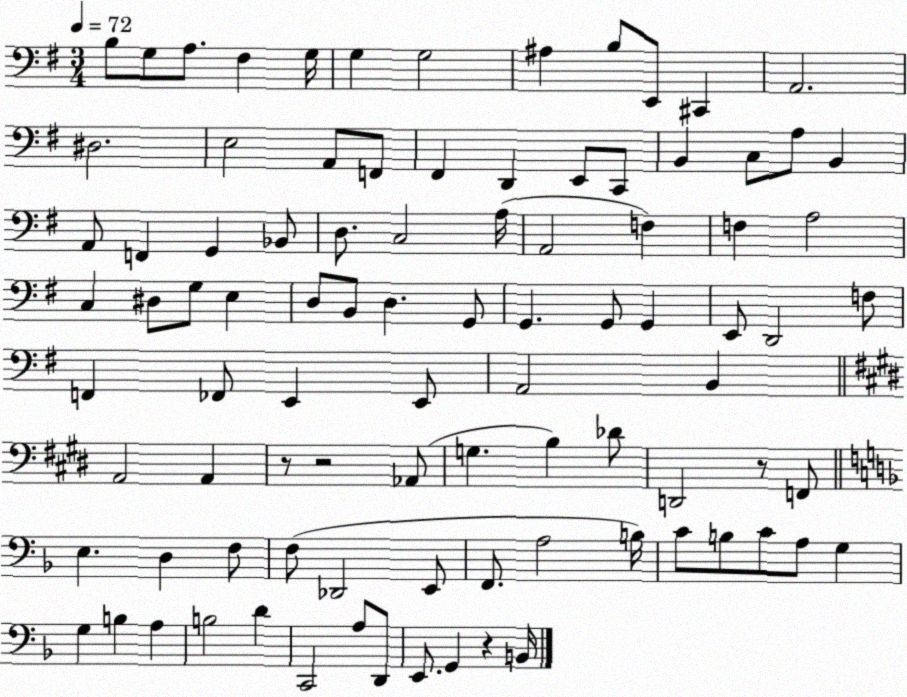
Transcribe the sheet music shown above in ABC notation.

X:1
T:
M:3/4
L:1/8
Q:1/4=72
K:G clef=bass
B, G, A,3/2 F,2 G,/2 | G,2 G,4 | ^A,2 B, E,, ^C,,2 | A,,6 |
^D,6 | E,4 A,, =F,, | F,,2 D,,2 E,, C,, | B,,2 C, A, B,,2 |
A,, =F,,2 G,,2 _B,, | D,3/2 C,4 (A,/2 | A,,4 =F,2) | =F,2 A,4 |
C,2 ^D, G, E,2 | D, B,, D,3 G,, | G,,3 G,, G,,2 | E,, D,,4 =F, |
=F,,2 _F,, E,,2 E,, | A,,4 B,,2 ||
K:E clef=bass
A,,4 A,,2 | z z4 (_A,, | =G,3 B,2) _D | =D,,4 z =F,, ||
K:Dm clef=bass
E,3 D,2 F, | (F, _D,,4 E,, | F,,3/2 A,4 =B,/2) | C =B, C A, G,2 |
G,2 =B,2 A,2 | =B,4 D2 | C,,4 A, D,, | E,,3/2 G,,2 z2 =B,,/2 |]